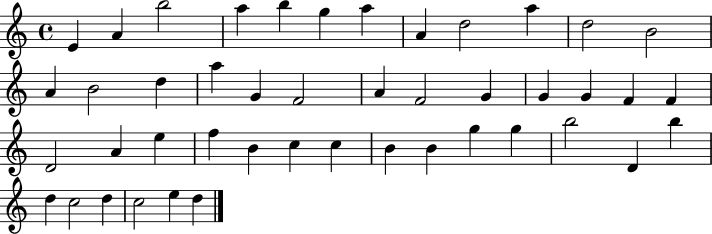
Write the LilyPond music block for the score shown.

{
  \clef treble
  \time 4/4
  \defaultTimeSignature
  \key c \major
  e'4 a'4 b''2 | a''4 b''4 g''4 a''4 | a'4 d''2 a''4 | d''2 b'2 | \break a'4 b'2 d''4 | a''4 g'4 f'2 | a'4 f'2 g'4 | g'4 g'4 f'4 f'4 | \break d'2 a'4 e''4 | f''4 b'4 c''4 c''4 | b'4 b'4 g''4 g''4 | b''2 d'4 b''4 | \break d''4 c''2 d''4 | c''2 e''4 d''4 | \bar "|."
}